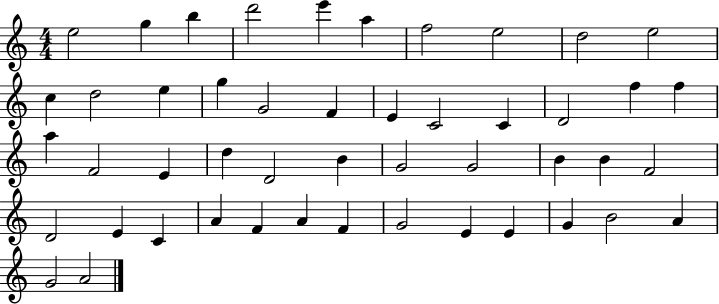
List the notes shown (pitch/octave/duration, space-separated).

E5/h G5/q B5/q D6/h E6/q A5/q F5/h E5/h D5/h E5/h C5/q D5/h E5/q G5/q G4/h F4/q E4/q C4/h C4/q D4/h F5/q F5/q A5/q F4/h E4/q D5/q D4/h B4/q G4/h G4/h B4/q B4/q F4/h D4/h E4/q C4/q A4/q F4/q A4/q F4/q G4/h E4/q E4/q G4/q B4/h A4/q G4/h A4/h